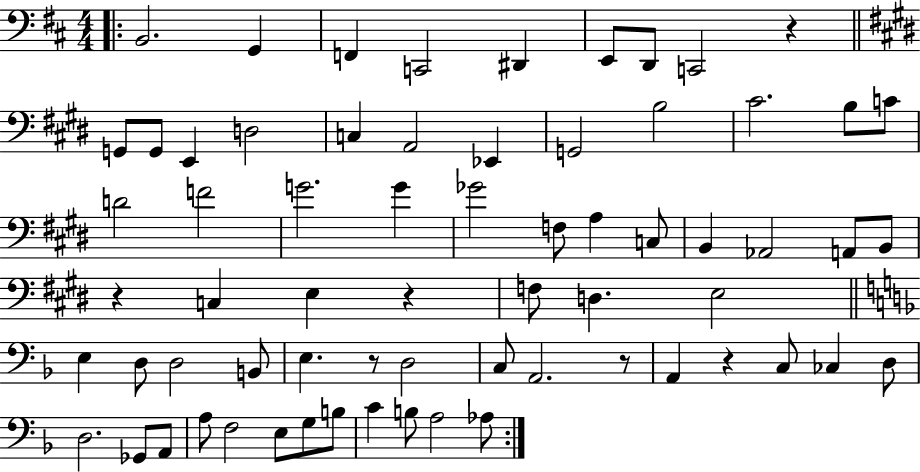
{
  \clef bass
  \numericTimeSignature
  \time 4/4
  \key d \major
  \repeat volta 2 { \bar ".|:" b,2. g,4 | f,4 c,2 dis,4 | e,8 d,8 c,2 r4 | \bar "||" \break \key e \major g,8 g,8 e,4 d2 | c4 a,2 ees,4 | g,2 b2 | cis'2. b8 c'8 | \break d'2 f'2 | g'2. g'4 | ges'2 f8 a4 c8 | b,4 aes,2 a,8 b,8 | \break r4 c4 e4 r4 | f8 d4. e2 | \bar "||" \break \key f \major e4 d8 d2 b,8 | e4. r8 d2 | c8 a,2. r8 | a,4 r4 c8 ces4 d8 | \break d2. ges,8 a,8 | a8 f2 e8 g8 b8 | c'4 b8 a2 aes8 | }
}